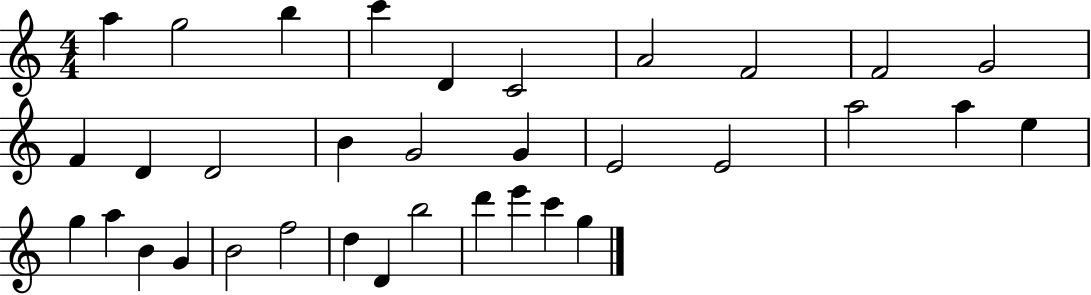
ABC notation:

X:1
T:
M:4/4
L:1/8
K:C
a2 g4 b2 | c'2 D2 C4 | A4 F4 | F4 G4 |
F2 D2 D4 | B2 G4 G2 | E4 E4 | a4 a2 e2 |
g2 a2 B2 G2 | B4 f4 | d2 D2 b4 | d'2 e'2 c'2 g2 |]